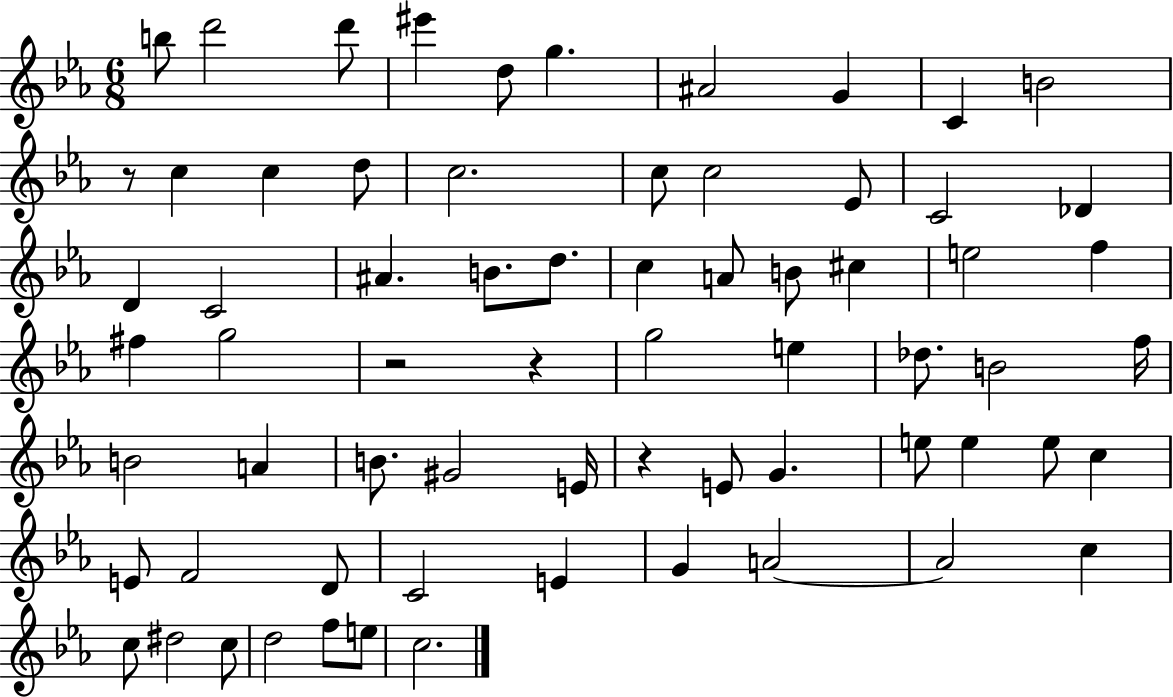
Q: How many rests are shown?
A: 4